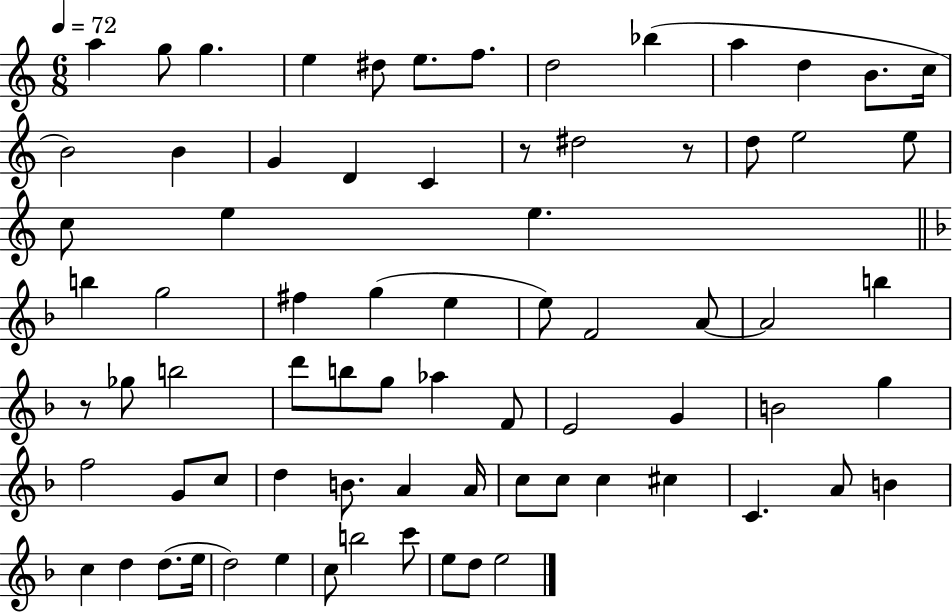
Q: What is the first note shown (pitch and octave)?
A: A5